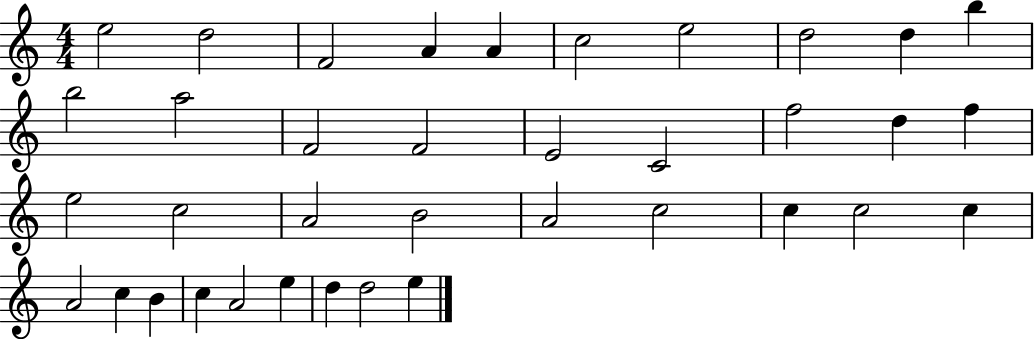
E5/h D5/h F4/h A4/q A4/q C5/h E5/h D5/h D5/q B5/q B5/h A5/h F4/h F4/h E4/h C4/h F5/h D5/q F5/q E5/h C5/h A4/h B4/h A4/h C5/h C5/q C5/h C5/q A4/h C5/q B4/q C5/q A4/h E5/q D5/q D5/h E5/q